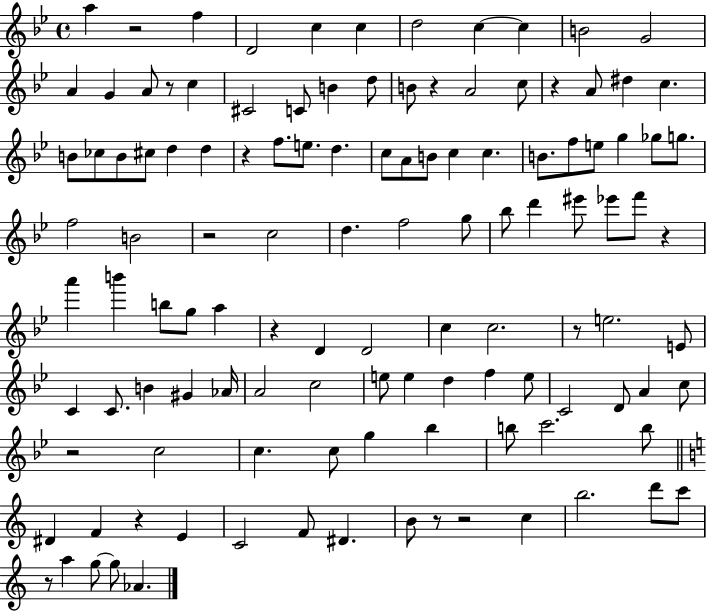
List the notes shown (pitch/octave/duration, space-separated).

A5/q R/h F5/q D4/h C5/q C5/q D5/h C5/q C5/q B4/h G4/h A4/q G4/q A4/e R/e C5/q C#4/h C4/e B4/q D5/e B4/e R/q A4/h C5/e R/q A4/e D#5/q C5/q. B4/e Cb5/e B4/e C#5/e D5/q D5/q R/q F5/e. E5/e. D5/q. C5/e A4/e B4/e C5/q C5/q. B4/e. F5/e E5/e G5/q Gb5/e G5/e. F5/h B4/h R/h C5/h D5/q. F5/h G5/e Bb5/e D6/q E#6/e Eb6/e F6/e R/q A6/q B6/q B5/e G5/e A5/q R/q D4/q D4/h C5/q C5/h. R/e E5/h. E4/e C4/q C4/e. B4/q G#4/q Ab4/s A4/h C5/h E5/e E5/q D5/q F5/q E5/e C4/h D4/e A4/q C5/e R/h C5/h C5/q. C5/e G5/q Bb5/q B5/e C6/h. B5/e D#4/q F4/q R/q E4/q C4/h F4/e D#4/q. B4/e R/e R/h C5/q B5/h. D6/e C6/e R/e A5/q G5/e G5/e Ab4/q.